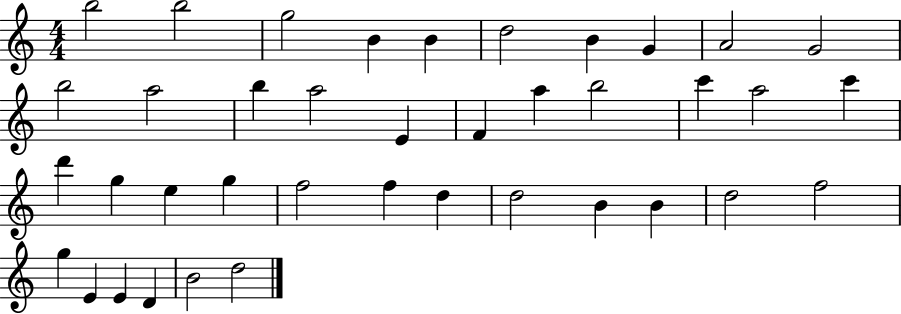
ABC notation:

X:1
T:
M:4/4
L:1/8
K:C
b4 b4 | g4 B2 B2 | d4 B2 G2 | A4 G4 |
b4 a4 | b2 a4 E2 | F2 a2 b4 | c'2 a4 c'2 |
d'2 g2 e2 g2 | f4 f2 d2 | d4 B2 B2 | d4 f4 |
g2 E2 E2 D2 | B4 d4 |]